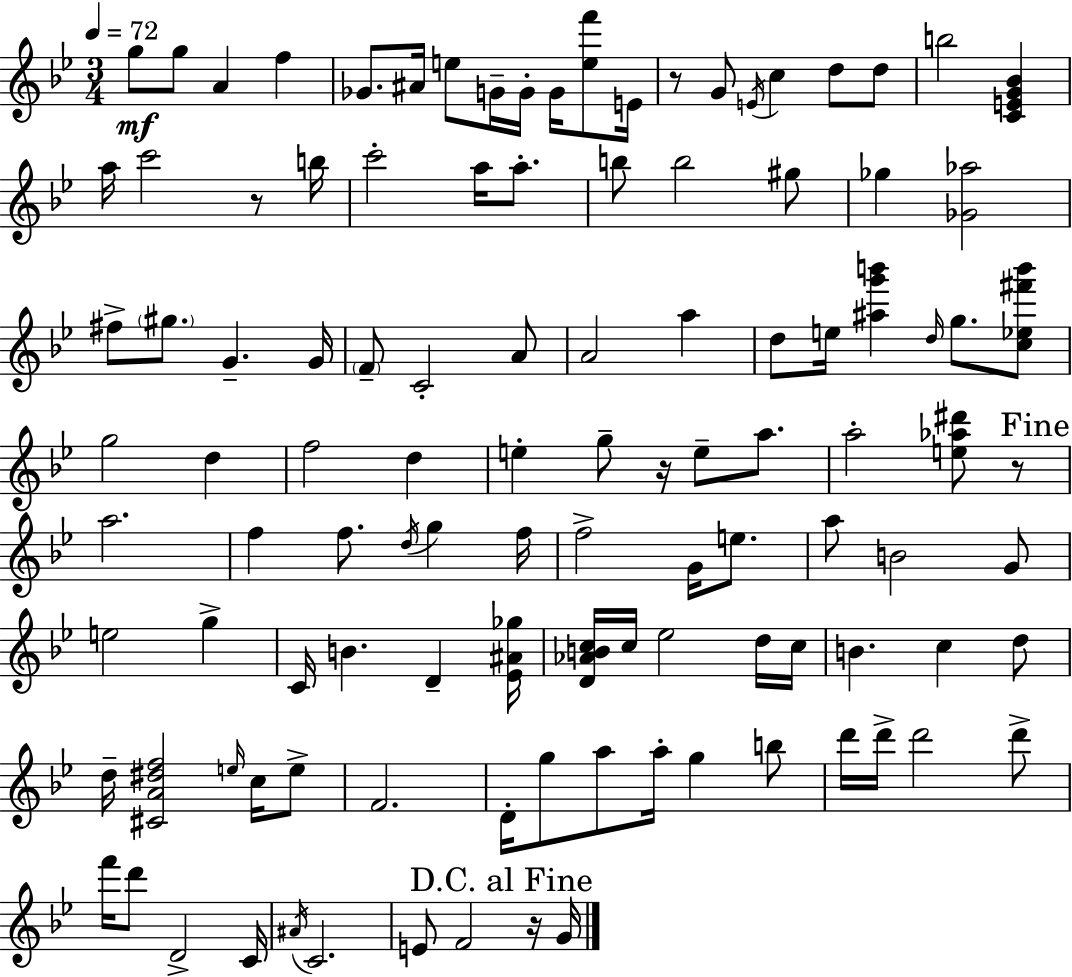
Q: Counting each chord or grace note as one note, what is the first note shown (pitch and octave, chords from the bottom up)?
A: G5